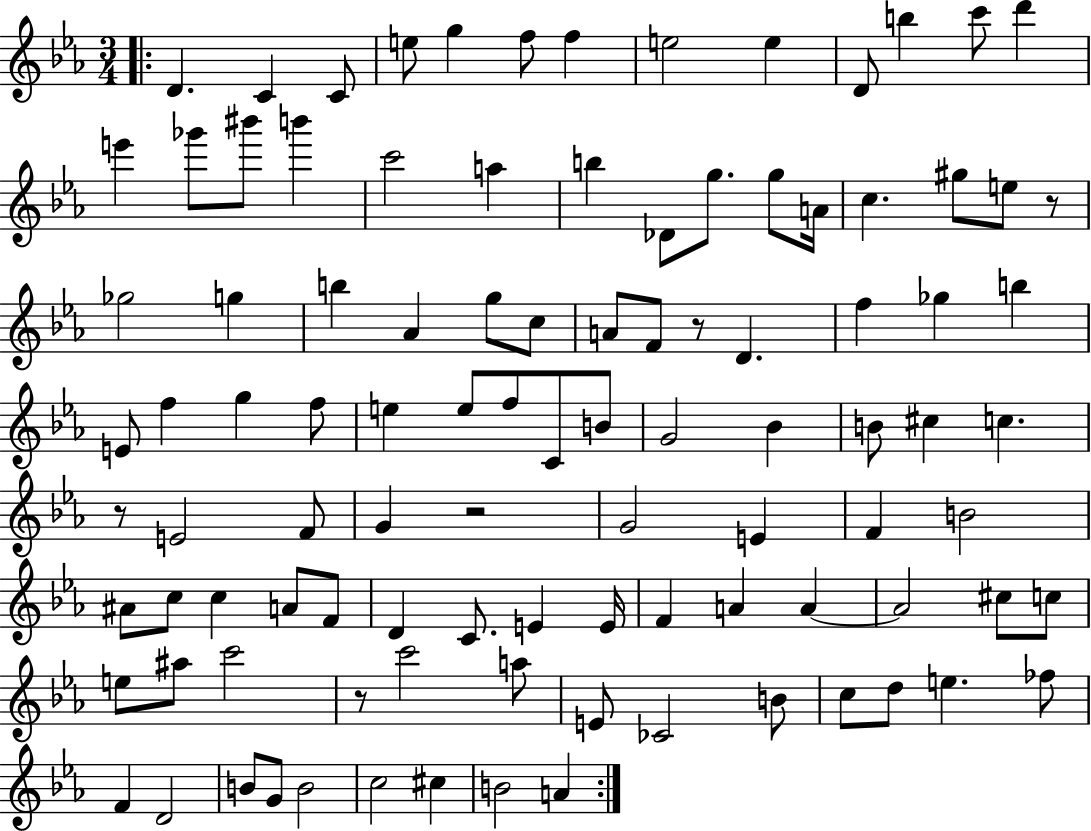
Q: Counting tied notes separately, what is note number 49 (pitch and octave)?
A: G4